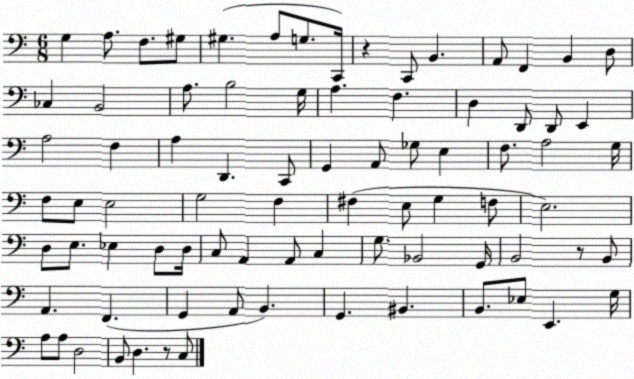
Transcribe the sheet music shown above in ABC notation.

X:1
T:
M:6/8
L:1/8
K:C clef=bass
G,2 A,3/2 F,3/2 ^G, | (^G,3 A, =G,3/2 C,,/2) | z2 C,, B,,3 | A,, F,,2 B,,2 D, |
_C,2 B,,4 | A,3/2 B,4 G,/2 | A,3 F,3 | D,2 D,, D,, E,,2 |
A,4 F,2 | A,2 D,,3 C,, | G,,2 A,, _G, E,2 | F,3/2 A,4 G,/2 |
F, E, E,4 | G,4 F,2 | (^F,2 E, G,2 =F, | E,6) |
D, E,3/2 _E,2 D, D,/2 | C, A,,2 A,, C,2 | G,3/2 _B,,4 G,,/2 | B,,4 z B,, |
A,,3 (F,,3 | G,,2 A,, B,,3) | G,,3 ^B,,3 | B,,3/2 _E, =E,,3 G,/2 |
A, A, D,4 | B,, D,3 z C, |]